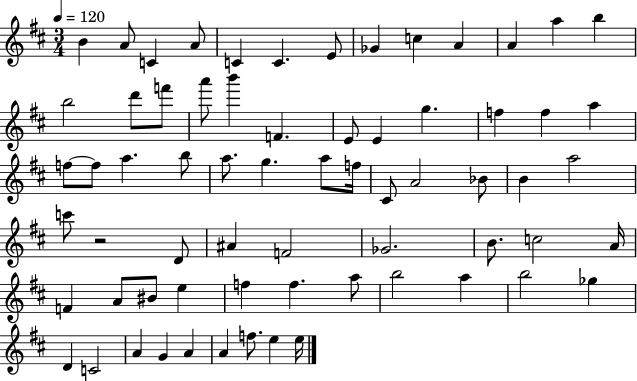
X:1
T:
M:3/4
L:1/8
Q:1/4=120
K:D
B2 A =C2 A | =C2 =C3 E | _G2 =c2 A2 | A2 a2 b2 |
b4 d' =f' | a' b'2 =F3 | E E2 g3 | =f2 =f2 a2 |
=f- =f a3 b | a3/2 g3 a =f/2 | C A4 _B | B2 a4 |
=c' z4 D | ^A2 =F4 | _G6 | B3/2 =c4 A/2 |
=F2 A ^B e2 | =f2 =f3 a | b4 a2 | b4 _g2 |
D2 =C4 | A2 G2 A2 | A2 =f3/2 e2 e/2 |]